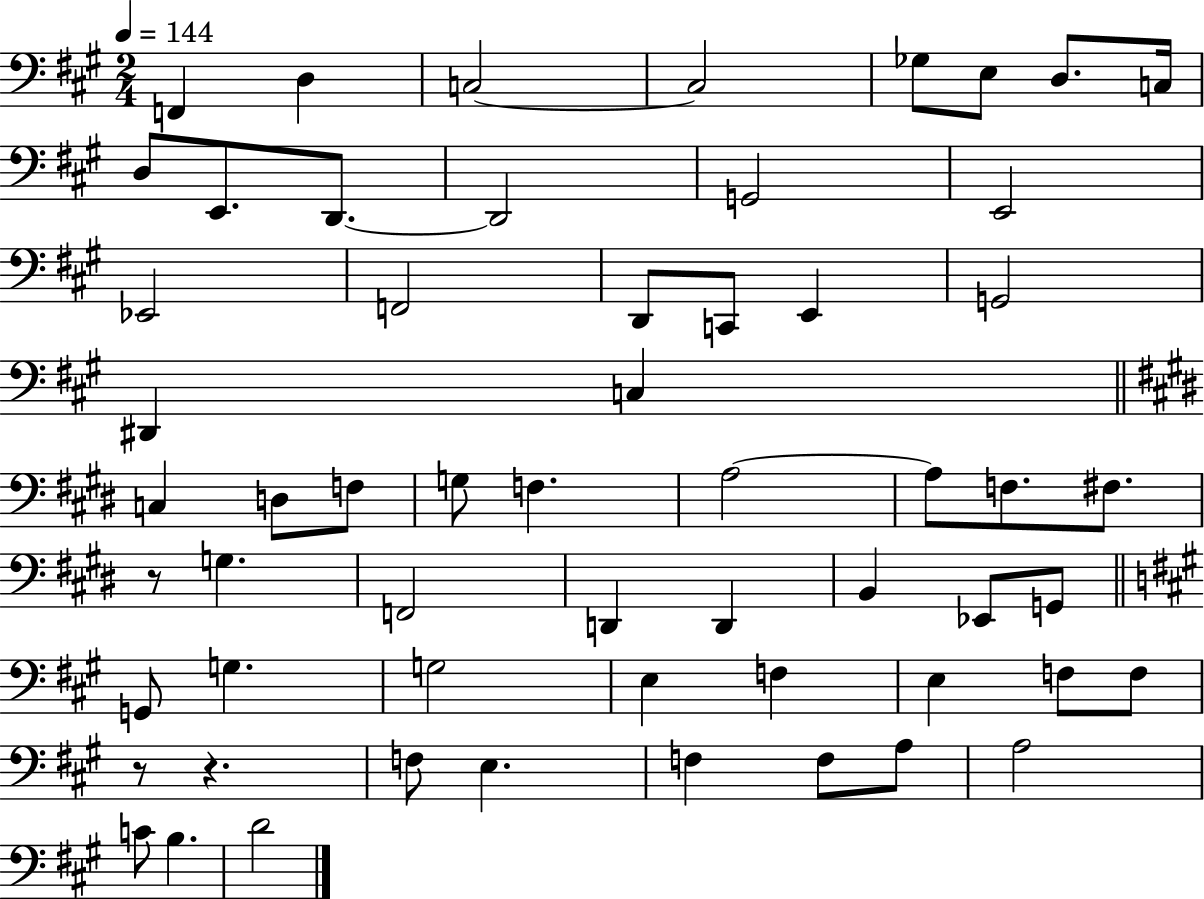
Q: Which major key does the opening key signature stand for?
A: A major